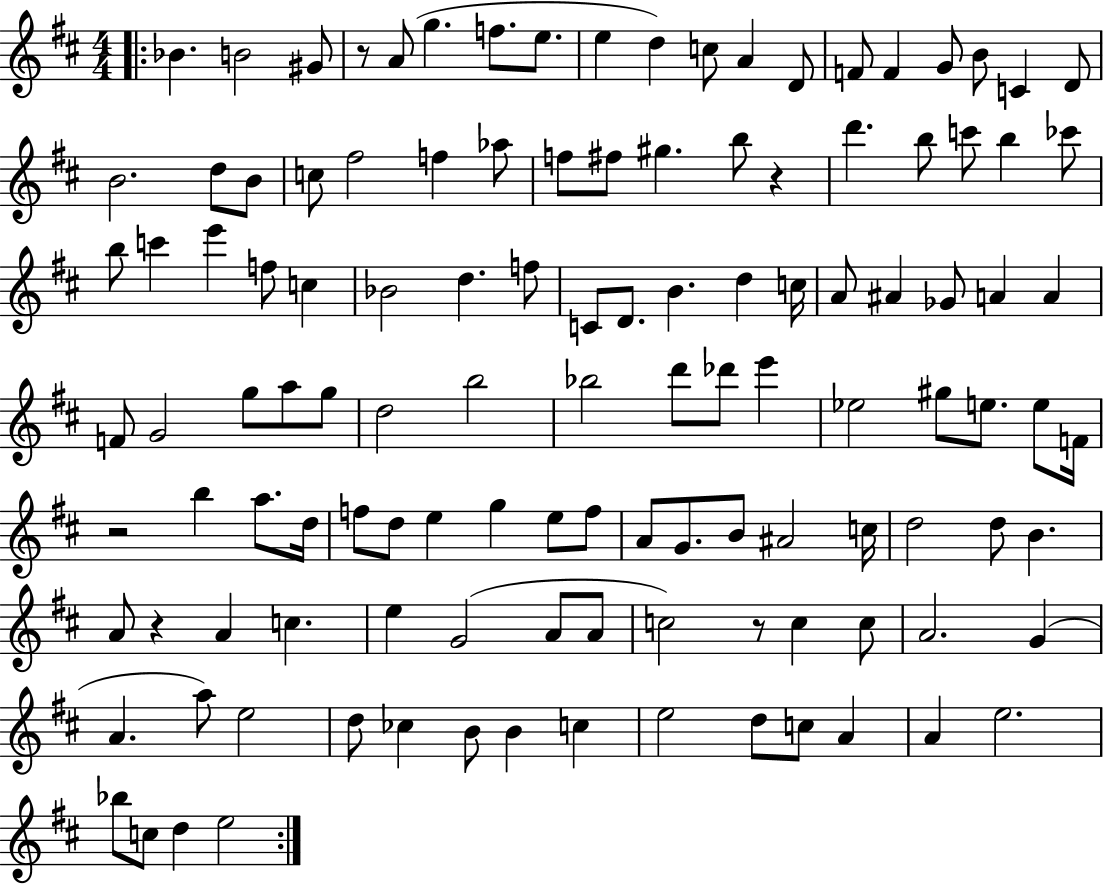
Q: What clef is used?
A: treble